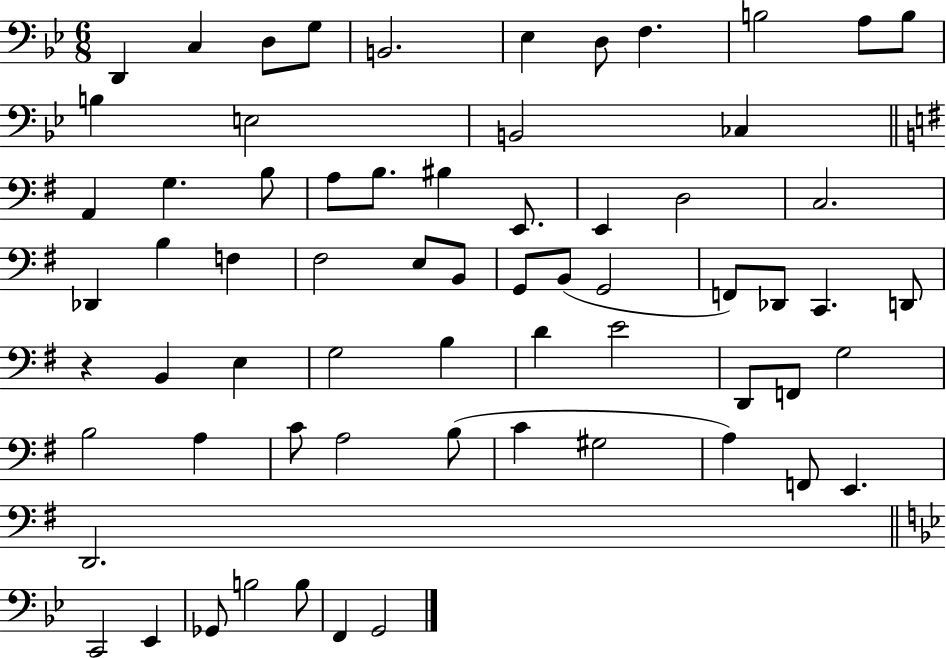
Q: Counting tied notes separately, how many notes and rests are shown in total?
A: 66